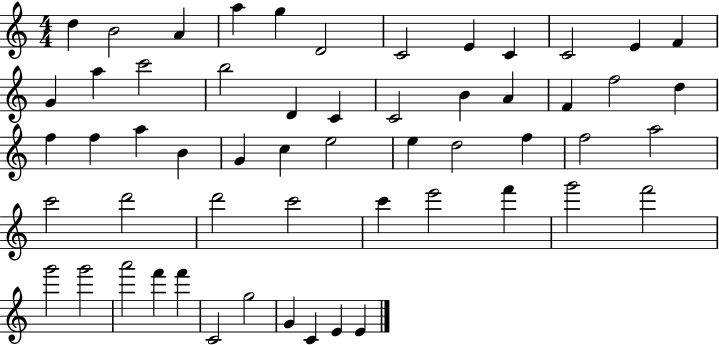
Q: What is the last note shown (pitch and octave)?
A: E4